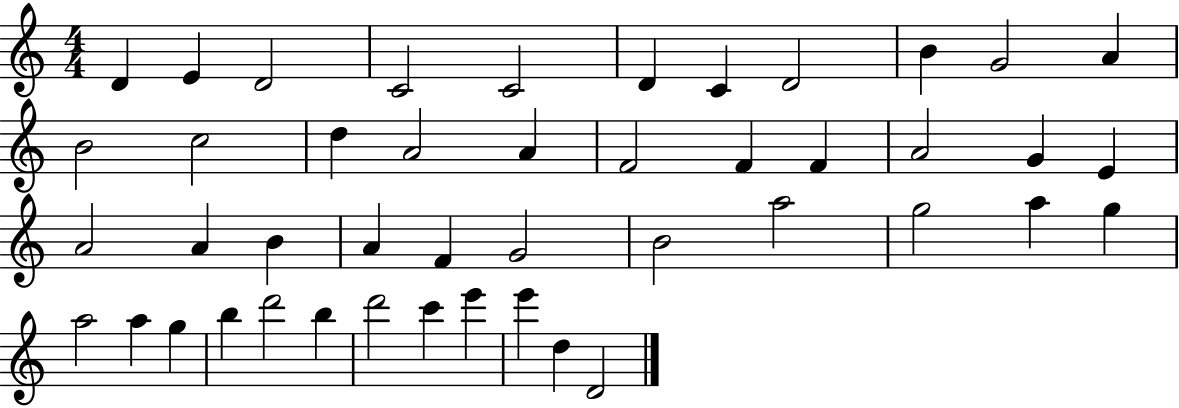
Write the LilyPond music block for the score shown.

{
  \clef treble
  \numericTimeSignature
  \time 4/4
  \key c \major
  d'4 e'4 d'2 | c'2 c'2 | d'4 c'4 d'2 | b'4 g'2 a'4 | \break b'2 c''2 | d''4 a'2 a'4 | f'2 f'4 f'4 | a'2 g'4 e'4 | \break a'2 a'4 b'4 | a'4 f'4 g'2 | b'2 a''2 | g''2 a''4 g''4 | \break a''2 a''4 g''4 | b''4 d'''2 b''4 | d'''2 c'''4 e'''4 | e'''4 d''4 d'2 | \break \bar "|."
}